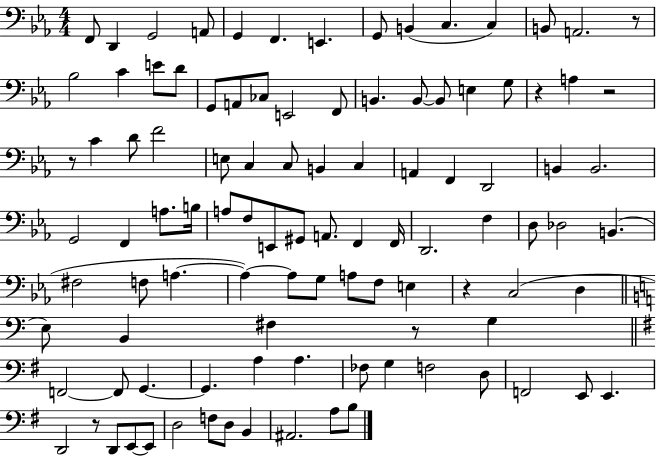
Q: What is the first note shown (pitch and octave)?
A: F2